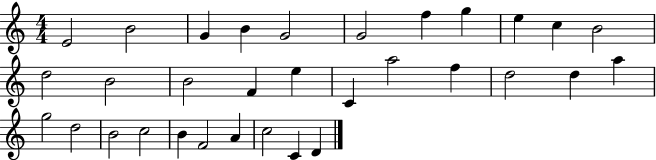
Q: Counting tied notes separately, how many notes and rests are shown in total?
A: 32